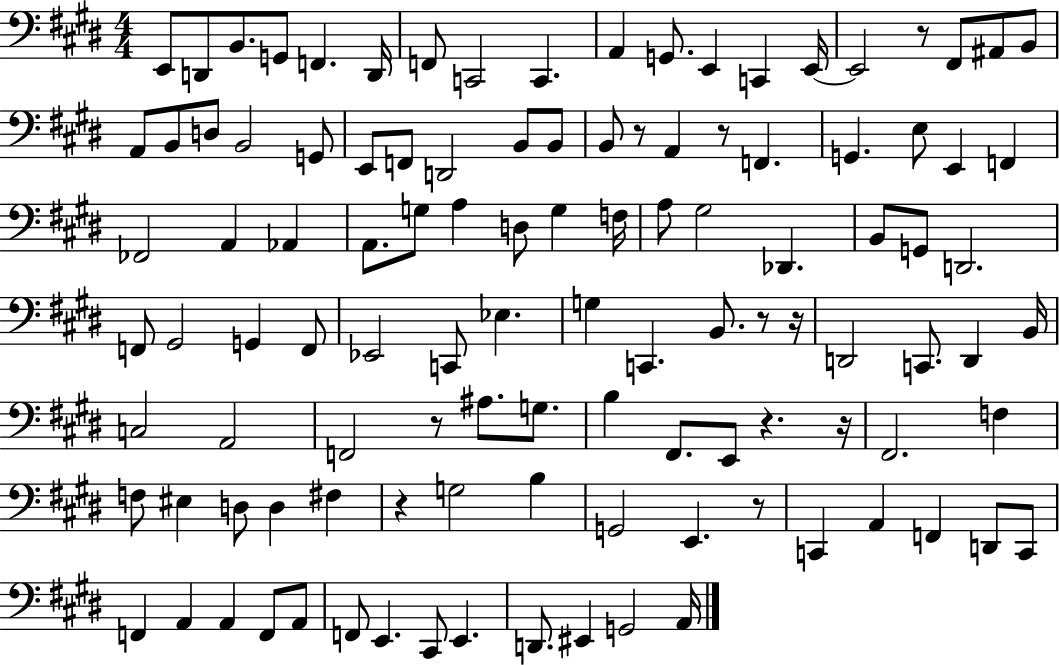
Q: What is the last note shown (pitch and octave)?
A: A2